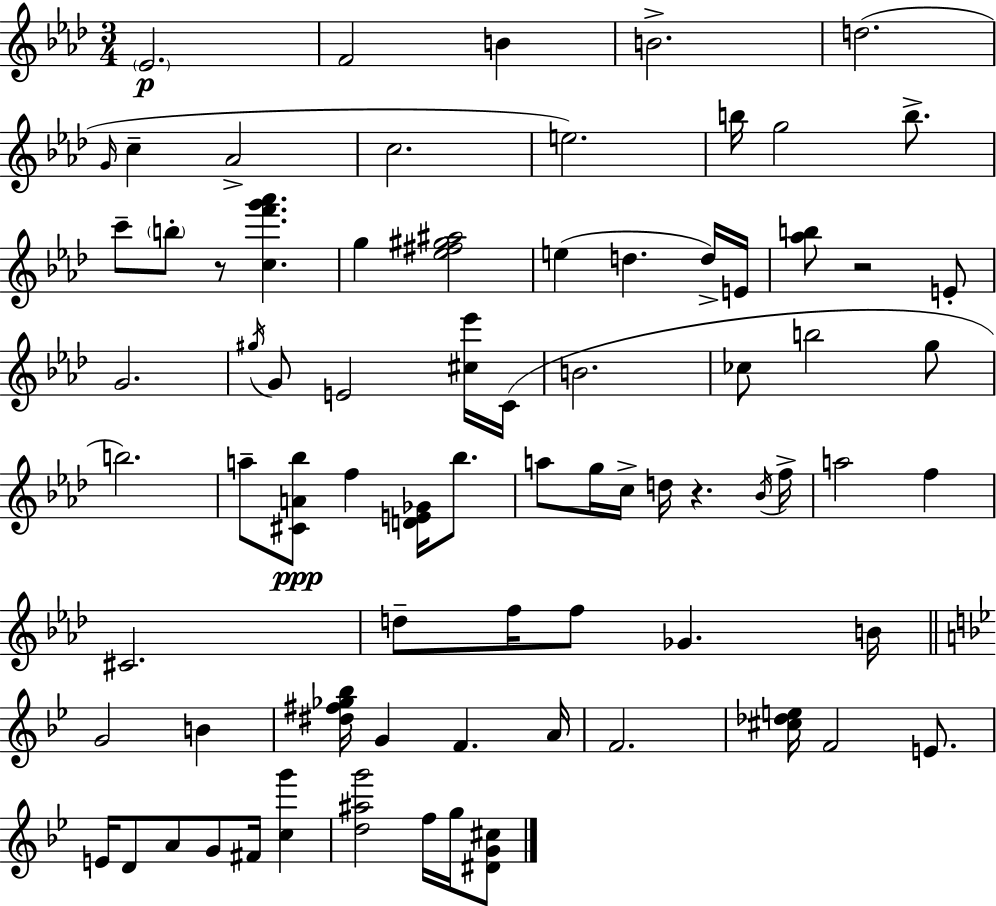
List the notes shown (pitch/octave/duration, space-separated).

Eb4/h. F4/h B4/q B4/h. D5/h. {G4/s} C5/q Ab4/h C5/h. E5/h. B5/s G5/h B5/e. C6/e B5/e R/e [C5,F6,G6,Ab6]/q. G5/q [Eb5,F#5,G#5,A#5]/h E5/q D5/q. D5/s E4/s [Ab5,B5]/e R/h E4/e G4/h. {G#5/s} G4/e E4/h [C#5,Eb6]/s C4/s B4/h. Cb5/e B5/h G5/e B5/h. A5/e [C#4,A4,Bb5]/e F5/q [D4,E4,Gb4]/s Bb5/e. A5/e G5/s C5/s D5/s R/q. {Bb4/s} F5/s A5/h F5/q C#4/h. D5/e F5/s F5/e Gb4/q. B4/s G4/h B4/q [D#5,F#5,Gb5,Bb5]/s G4/q F4/q. A4/s F4/h. [C#5,Db5,E5]/s F4/h E4/e. E4/s D4/e A4/e G4/e F#4/s [C5,G6]/q [D5,A#5,G6]/h F5/s G5/s [D#4,G4,C#5]/e